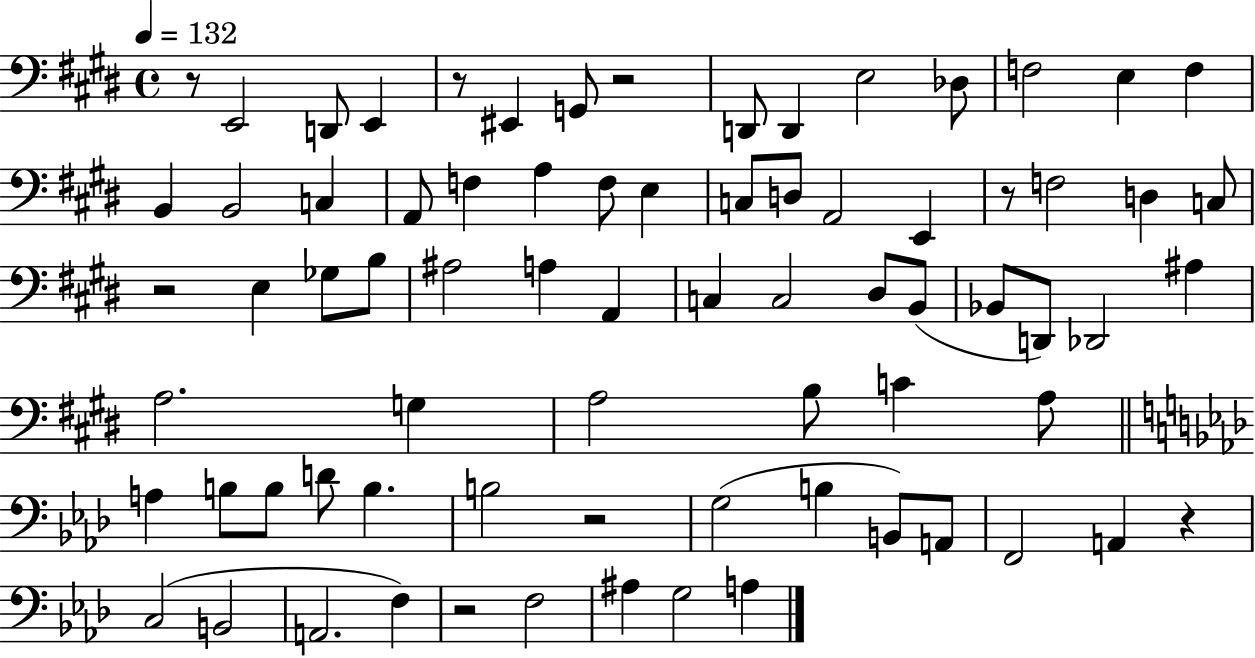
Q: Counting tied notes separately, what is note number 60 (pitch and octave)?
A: C3